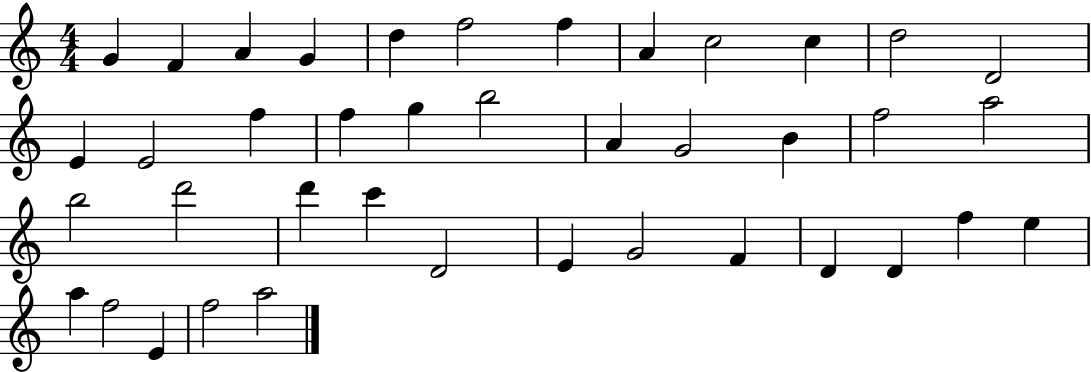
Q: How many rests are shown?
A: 0